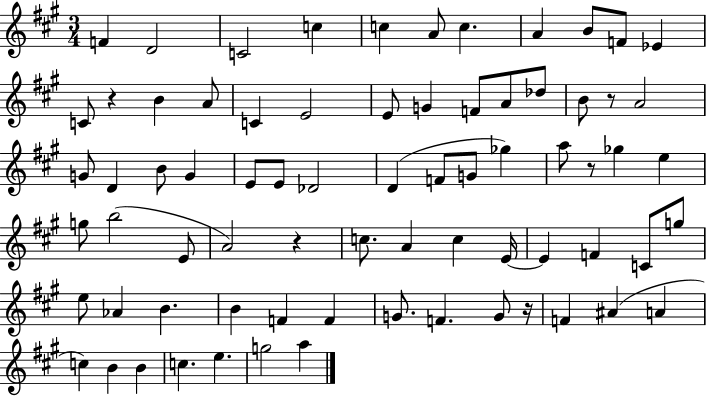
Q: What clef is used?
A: treble